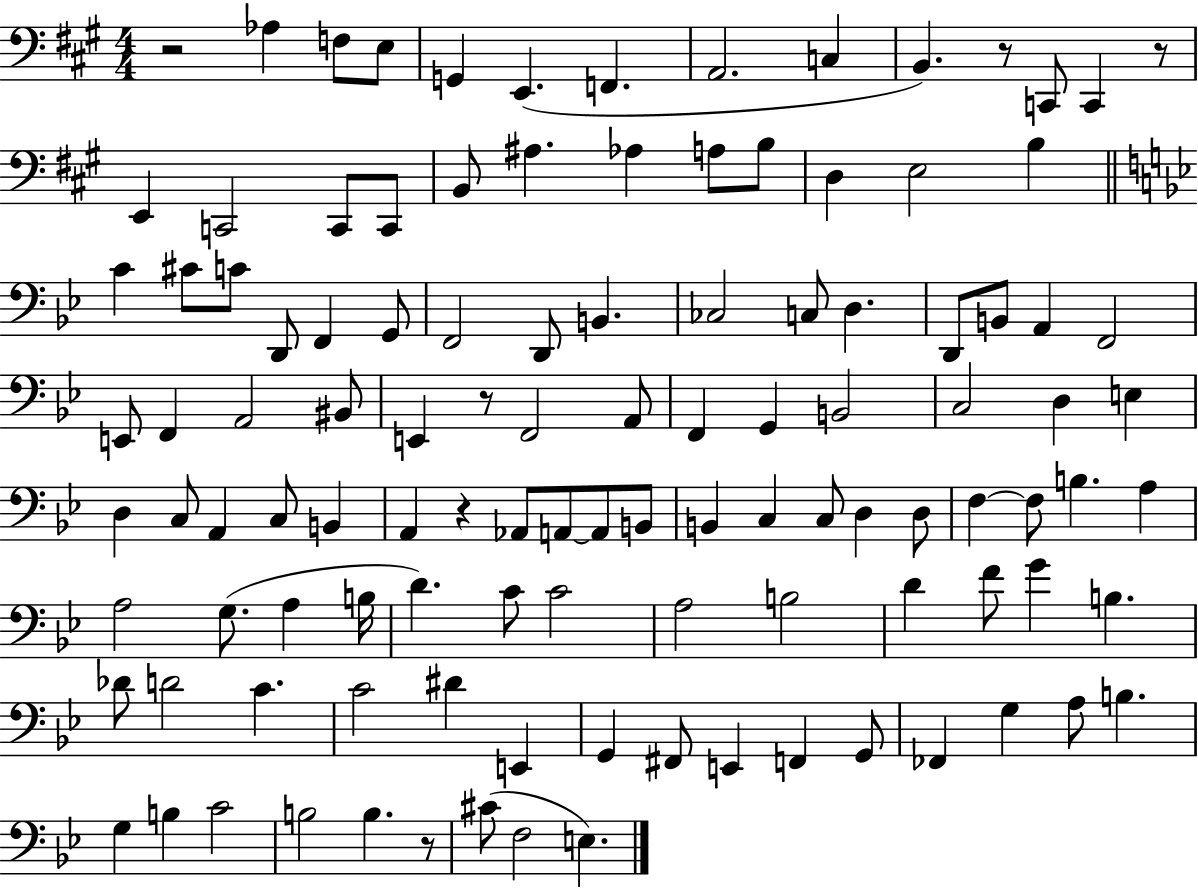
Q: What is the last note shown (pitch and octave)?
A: E3